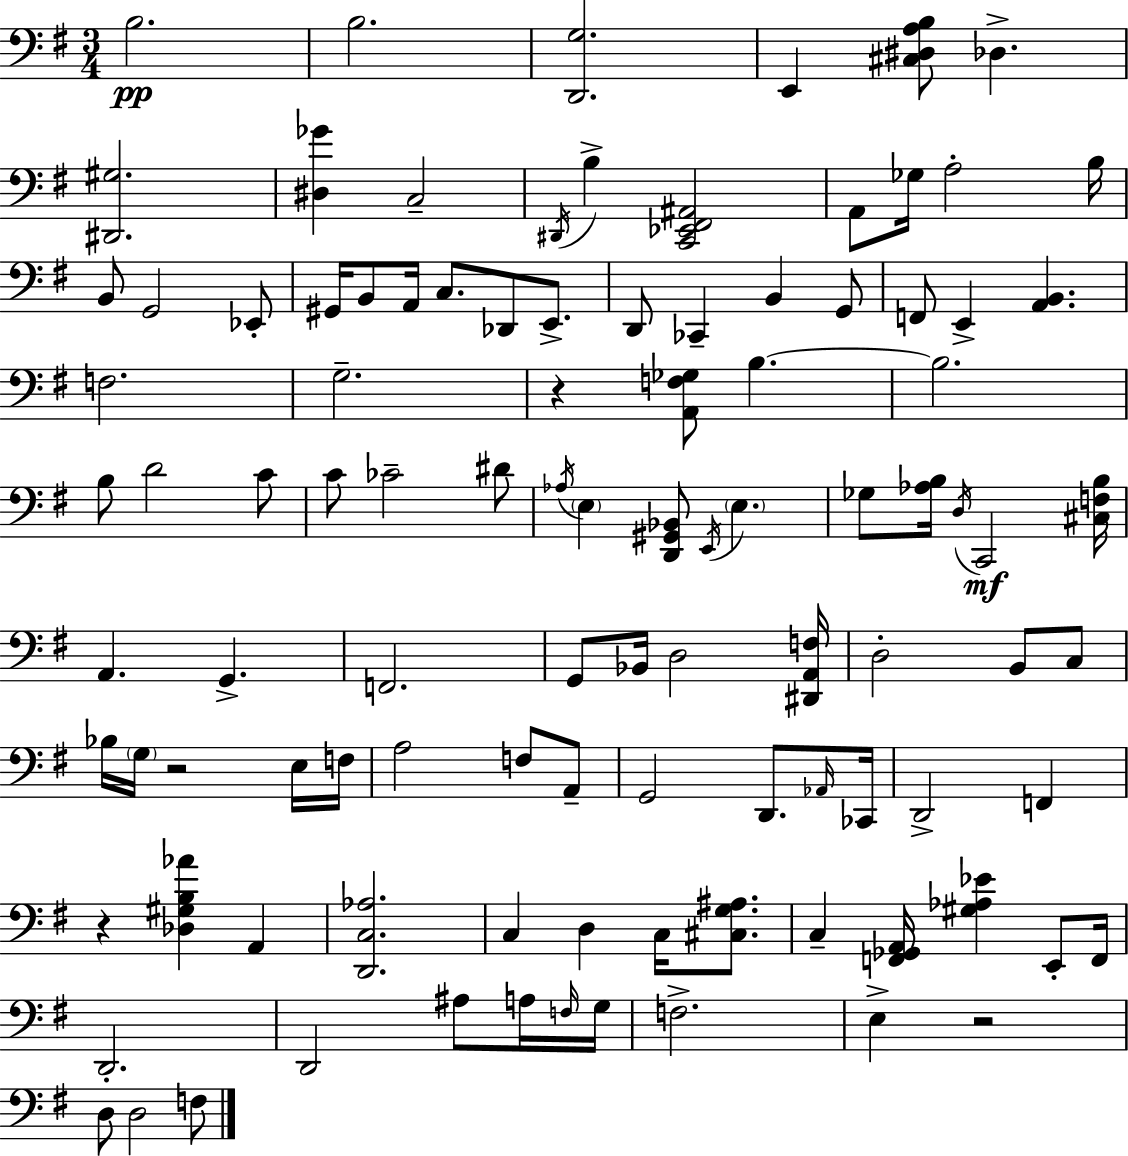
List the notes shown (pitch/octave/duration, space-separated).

B3/h. B3/h. [D2,G3]/h. E2/q [C#3,D#3,A3,B3]/e Db3/q. [D#2,G#3]/h. [D#3,Gb4]/q C3/h {D#2/s} B3/q [C2,Eb2,F#2,A#2]/h A2/e Gb3/s A3/h B3/s B2/e G2/h Eb2/e G#2/s B2/e A2/s C3/e. Db2/e E2/e. D2/e Cb2/q B2/q G2/e F2/e E2/q [A2,B2]/q. F3/h. G3/h. R/q [A2,F3,Gb3]/e B3/q. B3/h. B3/e D4/h C4/e C4/e Cb4/h D#4/e {Ab3/s} E3/q [D2,G#2,Bb2]/e {E2/s} E3/q. Gb3/e [Ab3,B3]/s {D3/s} C2/h [C#3,F3,B3]/s A2/q. G2/q. F2/h. G2/e Bb2/s D3/h [D#2,A2,F3]/s D3/h B2/e C3/e Bb3/s G3/s R/h E3/s F3/s A3/h F3/e A2/e G2/h D2/e. {Ab2/s} Cb2/s D2/h F2/q R/q [Db3,G#3,B3,Ab4]/q A2/q [D2,C3,Ab3]/h. C3/q D3/q C3/s [C#3,G3,A#3]/e. C3/q [F2,Gb2,A2]/s [G#3,Ab3,Eb4]/q E2/e F2/s D2/h. D2/h A#3/e A3/s {F3/s} G3/s F3/h. E3/q R/h D3/e D3/h F3/e